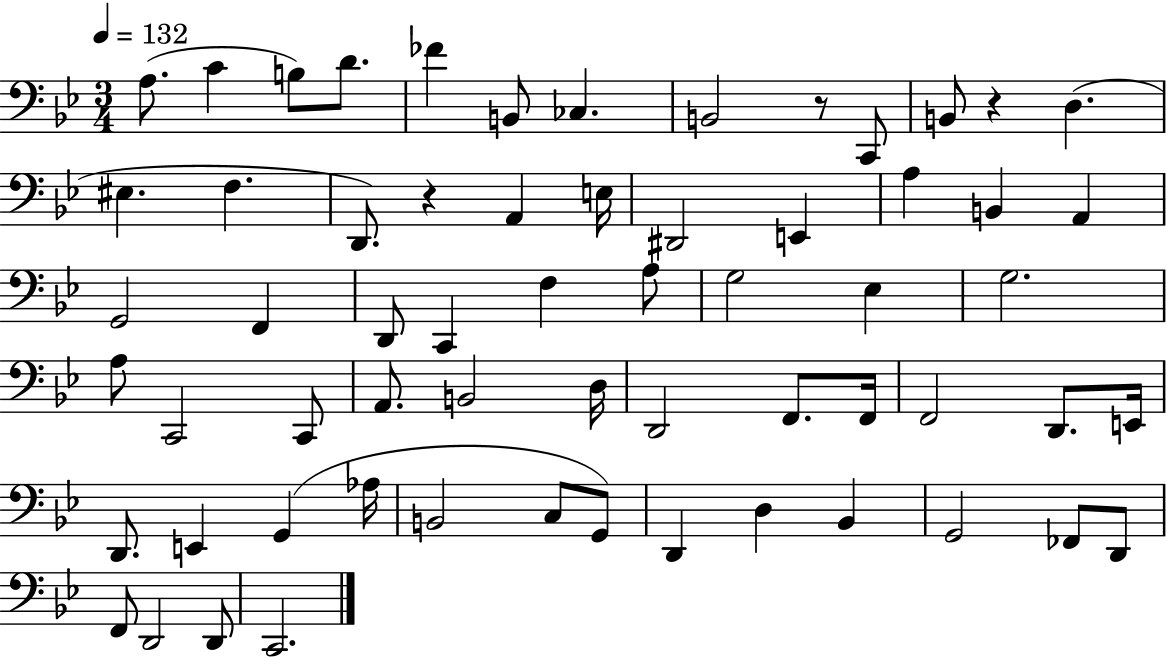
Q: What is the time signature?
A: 3/4